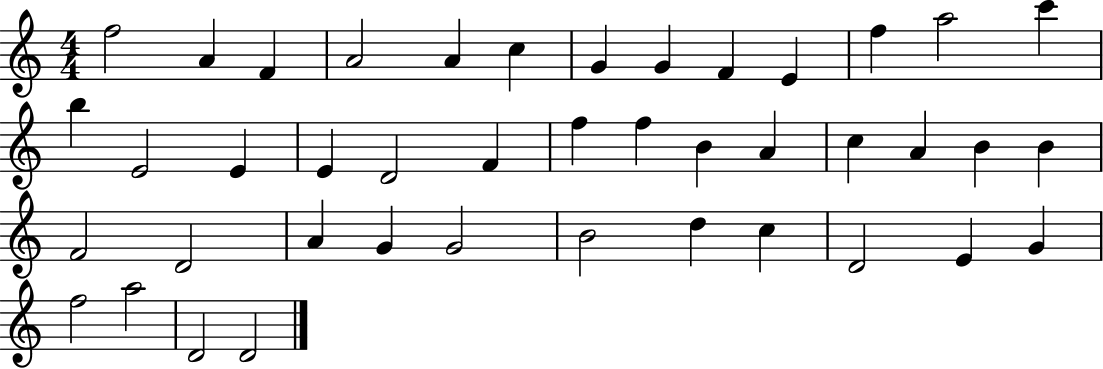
X:1
T:
M:4/4
L:1/8
K:C
f4 A2 F2 | A4 A2 c2 | G2 G2 F2 E2 | f2 a4 c'2 |
b2 E4 E2 | E2 D4 F2 | f2 f2 B2 A2 | c2 A2 B2 B2 |
F4 D4 | A2 G2 G4 | B4 d2 c2 | D4 E2 G2 |
f4 a4 | D4 D4 |]